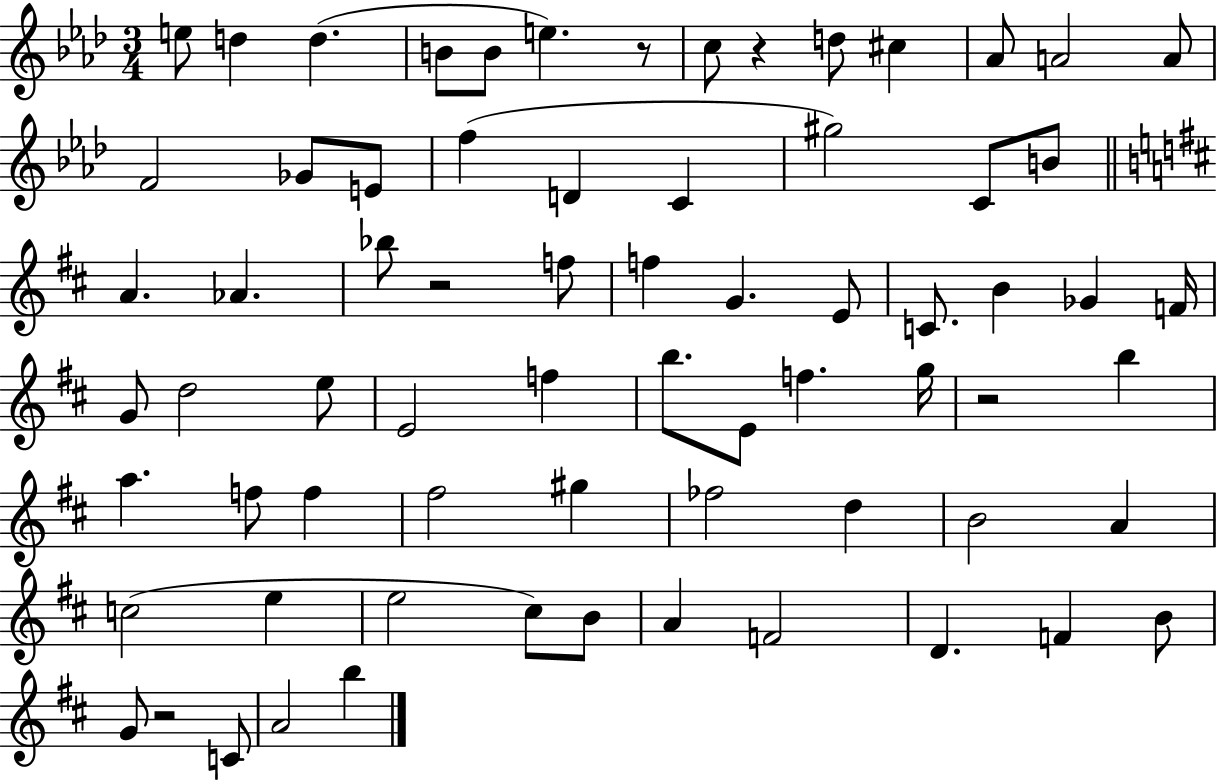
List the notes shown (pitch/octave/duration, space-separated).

E5/e D5/q D5/q. B4/e B4/e E5/q. R/e C5/e R/q D5/e C#5/q Ab4/e A4/h A4/e F4/h Gb4/e E4/e F5/q D4/q C4/q G#5/h C4/e B4/e A4/q. Ab4/q. Bb5/e R/h F5/e F5/q G4/q. E4/e C4/e. B4/q Gb4/q F4/s G4/e D5/h E5/e E4/h F5/q B5/e. E4/e F5/q. G5/s R/h B5/q A5/q. F5/e F5/q F#5/h G#5/q Fb5/h D5/q B4/h A4/q C5/h E5/q E5/h C#5/e B4/e A4/q F4/h D4/q. F4/q B4/e G4/e R/h C4/e A4/h B5/q